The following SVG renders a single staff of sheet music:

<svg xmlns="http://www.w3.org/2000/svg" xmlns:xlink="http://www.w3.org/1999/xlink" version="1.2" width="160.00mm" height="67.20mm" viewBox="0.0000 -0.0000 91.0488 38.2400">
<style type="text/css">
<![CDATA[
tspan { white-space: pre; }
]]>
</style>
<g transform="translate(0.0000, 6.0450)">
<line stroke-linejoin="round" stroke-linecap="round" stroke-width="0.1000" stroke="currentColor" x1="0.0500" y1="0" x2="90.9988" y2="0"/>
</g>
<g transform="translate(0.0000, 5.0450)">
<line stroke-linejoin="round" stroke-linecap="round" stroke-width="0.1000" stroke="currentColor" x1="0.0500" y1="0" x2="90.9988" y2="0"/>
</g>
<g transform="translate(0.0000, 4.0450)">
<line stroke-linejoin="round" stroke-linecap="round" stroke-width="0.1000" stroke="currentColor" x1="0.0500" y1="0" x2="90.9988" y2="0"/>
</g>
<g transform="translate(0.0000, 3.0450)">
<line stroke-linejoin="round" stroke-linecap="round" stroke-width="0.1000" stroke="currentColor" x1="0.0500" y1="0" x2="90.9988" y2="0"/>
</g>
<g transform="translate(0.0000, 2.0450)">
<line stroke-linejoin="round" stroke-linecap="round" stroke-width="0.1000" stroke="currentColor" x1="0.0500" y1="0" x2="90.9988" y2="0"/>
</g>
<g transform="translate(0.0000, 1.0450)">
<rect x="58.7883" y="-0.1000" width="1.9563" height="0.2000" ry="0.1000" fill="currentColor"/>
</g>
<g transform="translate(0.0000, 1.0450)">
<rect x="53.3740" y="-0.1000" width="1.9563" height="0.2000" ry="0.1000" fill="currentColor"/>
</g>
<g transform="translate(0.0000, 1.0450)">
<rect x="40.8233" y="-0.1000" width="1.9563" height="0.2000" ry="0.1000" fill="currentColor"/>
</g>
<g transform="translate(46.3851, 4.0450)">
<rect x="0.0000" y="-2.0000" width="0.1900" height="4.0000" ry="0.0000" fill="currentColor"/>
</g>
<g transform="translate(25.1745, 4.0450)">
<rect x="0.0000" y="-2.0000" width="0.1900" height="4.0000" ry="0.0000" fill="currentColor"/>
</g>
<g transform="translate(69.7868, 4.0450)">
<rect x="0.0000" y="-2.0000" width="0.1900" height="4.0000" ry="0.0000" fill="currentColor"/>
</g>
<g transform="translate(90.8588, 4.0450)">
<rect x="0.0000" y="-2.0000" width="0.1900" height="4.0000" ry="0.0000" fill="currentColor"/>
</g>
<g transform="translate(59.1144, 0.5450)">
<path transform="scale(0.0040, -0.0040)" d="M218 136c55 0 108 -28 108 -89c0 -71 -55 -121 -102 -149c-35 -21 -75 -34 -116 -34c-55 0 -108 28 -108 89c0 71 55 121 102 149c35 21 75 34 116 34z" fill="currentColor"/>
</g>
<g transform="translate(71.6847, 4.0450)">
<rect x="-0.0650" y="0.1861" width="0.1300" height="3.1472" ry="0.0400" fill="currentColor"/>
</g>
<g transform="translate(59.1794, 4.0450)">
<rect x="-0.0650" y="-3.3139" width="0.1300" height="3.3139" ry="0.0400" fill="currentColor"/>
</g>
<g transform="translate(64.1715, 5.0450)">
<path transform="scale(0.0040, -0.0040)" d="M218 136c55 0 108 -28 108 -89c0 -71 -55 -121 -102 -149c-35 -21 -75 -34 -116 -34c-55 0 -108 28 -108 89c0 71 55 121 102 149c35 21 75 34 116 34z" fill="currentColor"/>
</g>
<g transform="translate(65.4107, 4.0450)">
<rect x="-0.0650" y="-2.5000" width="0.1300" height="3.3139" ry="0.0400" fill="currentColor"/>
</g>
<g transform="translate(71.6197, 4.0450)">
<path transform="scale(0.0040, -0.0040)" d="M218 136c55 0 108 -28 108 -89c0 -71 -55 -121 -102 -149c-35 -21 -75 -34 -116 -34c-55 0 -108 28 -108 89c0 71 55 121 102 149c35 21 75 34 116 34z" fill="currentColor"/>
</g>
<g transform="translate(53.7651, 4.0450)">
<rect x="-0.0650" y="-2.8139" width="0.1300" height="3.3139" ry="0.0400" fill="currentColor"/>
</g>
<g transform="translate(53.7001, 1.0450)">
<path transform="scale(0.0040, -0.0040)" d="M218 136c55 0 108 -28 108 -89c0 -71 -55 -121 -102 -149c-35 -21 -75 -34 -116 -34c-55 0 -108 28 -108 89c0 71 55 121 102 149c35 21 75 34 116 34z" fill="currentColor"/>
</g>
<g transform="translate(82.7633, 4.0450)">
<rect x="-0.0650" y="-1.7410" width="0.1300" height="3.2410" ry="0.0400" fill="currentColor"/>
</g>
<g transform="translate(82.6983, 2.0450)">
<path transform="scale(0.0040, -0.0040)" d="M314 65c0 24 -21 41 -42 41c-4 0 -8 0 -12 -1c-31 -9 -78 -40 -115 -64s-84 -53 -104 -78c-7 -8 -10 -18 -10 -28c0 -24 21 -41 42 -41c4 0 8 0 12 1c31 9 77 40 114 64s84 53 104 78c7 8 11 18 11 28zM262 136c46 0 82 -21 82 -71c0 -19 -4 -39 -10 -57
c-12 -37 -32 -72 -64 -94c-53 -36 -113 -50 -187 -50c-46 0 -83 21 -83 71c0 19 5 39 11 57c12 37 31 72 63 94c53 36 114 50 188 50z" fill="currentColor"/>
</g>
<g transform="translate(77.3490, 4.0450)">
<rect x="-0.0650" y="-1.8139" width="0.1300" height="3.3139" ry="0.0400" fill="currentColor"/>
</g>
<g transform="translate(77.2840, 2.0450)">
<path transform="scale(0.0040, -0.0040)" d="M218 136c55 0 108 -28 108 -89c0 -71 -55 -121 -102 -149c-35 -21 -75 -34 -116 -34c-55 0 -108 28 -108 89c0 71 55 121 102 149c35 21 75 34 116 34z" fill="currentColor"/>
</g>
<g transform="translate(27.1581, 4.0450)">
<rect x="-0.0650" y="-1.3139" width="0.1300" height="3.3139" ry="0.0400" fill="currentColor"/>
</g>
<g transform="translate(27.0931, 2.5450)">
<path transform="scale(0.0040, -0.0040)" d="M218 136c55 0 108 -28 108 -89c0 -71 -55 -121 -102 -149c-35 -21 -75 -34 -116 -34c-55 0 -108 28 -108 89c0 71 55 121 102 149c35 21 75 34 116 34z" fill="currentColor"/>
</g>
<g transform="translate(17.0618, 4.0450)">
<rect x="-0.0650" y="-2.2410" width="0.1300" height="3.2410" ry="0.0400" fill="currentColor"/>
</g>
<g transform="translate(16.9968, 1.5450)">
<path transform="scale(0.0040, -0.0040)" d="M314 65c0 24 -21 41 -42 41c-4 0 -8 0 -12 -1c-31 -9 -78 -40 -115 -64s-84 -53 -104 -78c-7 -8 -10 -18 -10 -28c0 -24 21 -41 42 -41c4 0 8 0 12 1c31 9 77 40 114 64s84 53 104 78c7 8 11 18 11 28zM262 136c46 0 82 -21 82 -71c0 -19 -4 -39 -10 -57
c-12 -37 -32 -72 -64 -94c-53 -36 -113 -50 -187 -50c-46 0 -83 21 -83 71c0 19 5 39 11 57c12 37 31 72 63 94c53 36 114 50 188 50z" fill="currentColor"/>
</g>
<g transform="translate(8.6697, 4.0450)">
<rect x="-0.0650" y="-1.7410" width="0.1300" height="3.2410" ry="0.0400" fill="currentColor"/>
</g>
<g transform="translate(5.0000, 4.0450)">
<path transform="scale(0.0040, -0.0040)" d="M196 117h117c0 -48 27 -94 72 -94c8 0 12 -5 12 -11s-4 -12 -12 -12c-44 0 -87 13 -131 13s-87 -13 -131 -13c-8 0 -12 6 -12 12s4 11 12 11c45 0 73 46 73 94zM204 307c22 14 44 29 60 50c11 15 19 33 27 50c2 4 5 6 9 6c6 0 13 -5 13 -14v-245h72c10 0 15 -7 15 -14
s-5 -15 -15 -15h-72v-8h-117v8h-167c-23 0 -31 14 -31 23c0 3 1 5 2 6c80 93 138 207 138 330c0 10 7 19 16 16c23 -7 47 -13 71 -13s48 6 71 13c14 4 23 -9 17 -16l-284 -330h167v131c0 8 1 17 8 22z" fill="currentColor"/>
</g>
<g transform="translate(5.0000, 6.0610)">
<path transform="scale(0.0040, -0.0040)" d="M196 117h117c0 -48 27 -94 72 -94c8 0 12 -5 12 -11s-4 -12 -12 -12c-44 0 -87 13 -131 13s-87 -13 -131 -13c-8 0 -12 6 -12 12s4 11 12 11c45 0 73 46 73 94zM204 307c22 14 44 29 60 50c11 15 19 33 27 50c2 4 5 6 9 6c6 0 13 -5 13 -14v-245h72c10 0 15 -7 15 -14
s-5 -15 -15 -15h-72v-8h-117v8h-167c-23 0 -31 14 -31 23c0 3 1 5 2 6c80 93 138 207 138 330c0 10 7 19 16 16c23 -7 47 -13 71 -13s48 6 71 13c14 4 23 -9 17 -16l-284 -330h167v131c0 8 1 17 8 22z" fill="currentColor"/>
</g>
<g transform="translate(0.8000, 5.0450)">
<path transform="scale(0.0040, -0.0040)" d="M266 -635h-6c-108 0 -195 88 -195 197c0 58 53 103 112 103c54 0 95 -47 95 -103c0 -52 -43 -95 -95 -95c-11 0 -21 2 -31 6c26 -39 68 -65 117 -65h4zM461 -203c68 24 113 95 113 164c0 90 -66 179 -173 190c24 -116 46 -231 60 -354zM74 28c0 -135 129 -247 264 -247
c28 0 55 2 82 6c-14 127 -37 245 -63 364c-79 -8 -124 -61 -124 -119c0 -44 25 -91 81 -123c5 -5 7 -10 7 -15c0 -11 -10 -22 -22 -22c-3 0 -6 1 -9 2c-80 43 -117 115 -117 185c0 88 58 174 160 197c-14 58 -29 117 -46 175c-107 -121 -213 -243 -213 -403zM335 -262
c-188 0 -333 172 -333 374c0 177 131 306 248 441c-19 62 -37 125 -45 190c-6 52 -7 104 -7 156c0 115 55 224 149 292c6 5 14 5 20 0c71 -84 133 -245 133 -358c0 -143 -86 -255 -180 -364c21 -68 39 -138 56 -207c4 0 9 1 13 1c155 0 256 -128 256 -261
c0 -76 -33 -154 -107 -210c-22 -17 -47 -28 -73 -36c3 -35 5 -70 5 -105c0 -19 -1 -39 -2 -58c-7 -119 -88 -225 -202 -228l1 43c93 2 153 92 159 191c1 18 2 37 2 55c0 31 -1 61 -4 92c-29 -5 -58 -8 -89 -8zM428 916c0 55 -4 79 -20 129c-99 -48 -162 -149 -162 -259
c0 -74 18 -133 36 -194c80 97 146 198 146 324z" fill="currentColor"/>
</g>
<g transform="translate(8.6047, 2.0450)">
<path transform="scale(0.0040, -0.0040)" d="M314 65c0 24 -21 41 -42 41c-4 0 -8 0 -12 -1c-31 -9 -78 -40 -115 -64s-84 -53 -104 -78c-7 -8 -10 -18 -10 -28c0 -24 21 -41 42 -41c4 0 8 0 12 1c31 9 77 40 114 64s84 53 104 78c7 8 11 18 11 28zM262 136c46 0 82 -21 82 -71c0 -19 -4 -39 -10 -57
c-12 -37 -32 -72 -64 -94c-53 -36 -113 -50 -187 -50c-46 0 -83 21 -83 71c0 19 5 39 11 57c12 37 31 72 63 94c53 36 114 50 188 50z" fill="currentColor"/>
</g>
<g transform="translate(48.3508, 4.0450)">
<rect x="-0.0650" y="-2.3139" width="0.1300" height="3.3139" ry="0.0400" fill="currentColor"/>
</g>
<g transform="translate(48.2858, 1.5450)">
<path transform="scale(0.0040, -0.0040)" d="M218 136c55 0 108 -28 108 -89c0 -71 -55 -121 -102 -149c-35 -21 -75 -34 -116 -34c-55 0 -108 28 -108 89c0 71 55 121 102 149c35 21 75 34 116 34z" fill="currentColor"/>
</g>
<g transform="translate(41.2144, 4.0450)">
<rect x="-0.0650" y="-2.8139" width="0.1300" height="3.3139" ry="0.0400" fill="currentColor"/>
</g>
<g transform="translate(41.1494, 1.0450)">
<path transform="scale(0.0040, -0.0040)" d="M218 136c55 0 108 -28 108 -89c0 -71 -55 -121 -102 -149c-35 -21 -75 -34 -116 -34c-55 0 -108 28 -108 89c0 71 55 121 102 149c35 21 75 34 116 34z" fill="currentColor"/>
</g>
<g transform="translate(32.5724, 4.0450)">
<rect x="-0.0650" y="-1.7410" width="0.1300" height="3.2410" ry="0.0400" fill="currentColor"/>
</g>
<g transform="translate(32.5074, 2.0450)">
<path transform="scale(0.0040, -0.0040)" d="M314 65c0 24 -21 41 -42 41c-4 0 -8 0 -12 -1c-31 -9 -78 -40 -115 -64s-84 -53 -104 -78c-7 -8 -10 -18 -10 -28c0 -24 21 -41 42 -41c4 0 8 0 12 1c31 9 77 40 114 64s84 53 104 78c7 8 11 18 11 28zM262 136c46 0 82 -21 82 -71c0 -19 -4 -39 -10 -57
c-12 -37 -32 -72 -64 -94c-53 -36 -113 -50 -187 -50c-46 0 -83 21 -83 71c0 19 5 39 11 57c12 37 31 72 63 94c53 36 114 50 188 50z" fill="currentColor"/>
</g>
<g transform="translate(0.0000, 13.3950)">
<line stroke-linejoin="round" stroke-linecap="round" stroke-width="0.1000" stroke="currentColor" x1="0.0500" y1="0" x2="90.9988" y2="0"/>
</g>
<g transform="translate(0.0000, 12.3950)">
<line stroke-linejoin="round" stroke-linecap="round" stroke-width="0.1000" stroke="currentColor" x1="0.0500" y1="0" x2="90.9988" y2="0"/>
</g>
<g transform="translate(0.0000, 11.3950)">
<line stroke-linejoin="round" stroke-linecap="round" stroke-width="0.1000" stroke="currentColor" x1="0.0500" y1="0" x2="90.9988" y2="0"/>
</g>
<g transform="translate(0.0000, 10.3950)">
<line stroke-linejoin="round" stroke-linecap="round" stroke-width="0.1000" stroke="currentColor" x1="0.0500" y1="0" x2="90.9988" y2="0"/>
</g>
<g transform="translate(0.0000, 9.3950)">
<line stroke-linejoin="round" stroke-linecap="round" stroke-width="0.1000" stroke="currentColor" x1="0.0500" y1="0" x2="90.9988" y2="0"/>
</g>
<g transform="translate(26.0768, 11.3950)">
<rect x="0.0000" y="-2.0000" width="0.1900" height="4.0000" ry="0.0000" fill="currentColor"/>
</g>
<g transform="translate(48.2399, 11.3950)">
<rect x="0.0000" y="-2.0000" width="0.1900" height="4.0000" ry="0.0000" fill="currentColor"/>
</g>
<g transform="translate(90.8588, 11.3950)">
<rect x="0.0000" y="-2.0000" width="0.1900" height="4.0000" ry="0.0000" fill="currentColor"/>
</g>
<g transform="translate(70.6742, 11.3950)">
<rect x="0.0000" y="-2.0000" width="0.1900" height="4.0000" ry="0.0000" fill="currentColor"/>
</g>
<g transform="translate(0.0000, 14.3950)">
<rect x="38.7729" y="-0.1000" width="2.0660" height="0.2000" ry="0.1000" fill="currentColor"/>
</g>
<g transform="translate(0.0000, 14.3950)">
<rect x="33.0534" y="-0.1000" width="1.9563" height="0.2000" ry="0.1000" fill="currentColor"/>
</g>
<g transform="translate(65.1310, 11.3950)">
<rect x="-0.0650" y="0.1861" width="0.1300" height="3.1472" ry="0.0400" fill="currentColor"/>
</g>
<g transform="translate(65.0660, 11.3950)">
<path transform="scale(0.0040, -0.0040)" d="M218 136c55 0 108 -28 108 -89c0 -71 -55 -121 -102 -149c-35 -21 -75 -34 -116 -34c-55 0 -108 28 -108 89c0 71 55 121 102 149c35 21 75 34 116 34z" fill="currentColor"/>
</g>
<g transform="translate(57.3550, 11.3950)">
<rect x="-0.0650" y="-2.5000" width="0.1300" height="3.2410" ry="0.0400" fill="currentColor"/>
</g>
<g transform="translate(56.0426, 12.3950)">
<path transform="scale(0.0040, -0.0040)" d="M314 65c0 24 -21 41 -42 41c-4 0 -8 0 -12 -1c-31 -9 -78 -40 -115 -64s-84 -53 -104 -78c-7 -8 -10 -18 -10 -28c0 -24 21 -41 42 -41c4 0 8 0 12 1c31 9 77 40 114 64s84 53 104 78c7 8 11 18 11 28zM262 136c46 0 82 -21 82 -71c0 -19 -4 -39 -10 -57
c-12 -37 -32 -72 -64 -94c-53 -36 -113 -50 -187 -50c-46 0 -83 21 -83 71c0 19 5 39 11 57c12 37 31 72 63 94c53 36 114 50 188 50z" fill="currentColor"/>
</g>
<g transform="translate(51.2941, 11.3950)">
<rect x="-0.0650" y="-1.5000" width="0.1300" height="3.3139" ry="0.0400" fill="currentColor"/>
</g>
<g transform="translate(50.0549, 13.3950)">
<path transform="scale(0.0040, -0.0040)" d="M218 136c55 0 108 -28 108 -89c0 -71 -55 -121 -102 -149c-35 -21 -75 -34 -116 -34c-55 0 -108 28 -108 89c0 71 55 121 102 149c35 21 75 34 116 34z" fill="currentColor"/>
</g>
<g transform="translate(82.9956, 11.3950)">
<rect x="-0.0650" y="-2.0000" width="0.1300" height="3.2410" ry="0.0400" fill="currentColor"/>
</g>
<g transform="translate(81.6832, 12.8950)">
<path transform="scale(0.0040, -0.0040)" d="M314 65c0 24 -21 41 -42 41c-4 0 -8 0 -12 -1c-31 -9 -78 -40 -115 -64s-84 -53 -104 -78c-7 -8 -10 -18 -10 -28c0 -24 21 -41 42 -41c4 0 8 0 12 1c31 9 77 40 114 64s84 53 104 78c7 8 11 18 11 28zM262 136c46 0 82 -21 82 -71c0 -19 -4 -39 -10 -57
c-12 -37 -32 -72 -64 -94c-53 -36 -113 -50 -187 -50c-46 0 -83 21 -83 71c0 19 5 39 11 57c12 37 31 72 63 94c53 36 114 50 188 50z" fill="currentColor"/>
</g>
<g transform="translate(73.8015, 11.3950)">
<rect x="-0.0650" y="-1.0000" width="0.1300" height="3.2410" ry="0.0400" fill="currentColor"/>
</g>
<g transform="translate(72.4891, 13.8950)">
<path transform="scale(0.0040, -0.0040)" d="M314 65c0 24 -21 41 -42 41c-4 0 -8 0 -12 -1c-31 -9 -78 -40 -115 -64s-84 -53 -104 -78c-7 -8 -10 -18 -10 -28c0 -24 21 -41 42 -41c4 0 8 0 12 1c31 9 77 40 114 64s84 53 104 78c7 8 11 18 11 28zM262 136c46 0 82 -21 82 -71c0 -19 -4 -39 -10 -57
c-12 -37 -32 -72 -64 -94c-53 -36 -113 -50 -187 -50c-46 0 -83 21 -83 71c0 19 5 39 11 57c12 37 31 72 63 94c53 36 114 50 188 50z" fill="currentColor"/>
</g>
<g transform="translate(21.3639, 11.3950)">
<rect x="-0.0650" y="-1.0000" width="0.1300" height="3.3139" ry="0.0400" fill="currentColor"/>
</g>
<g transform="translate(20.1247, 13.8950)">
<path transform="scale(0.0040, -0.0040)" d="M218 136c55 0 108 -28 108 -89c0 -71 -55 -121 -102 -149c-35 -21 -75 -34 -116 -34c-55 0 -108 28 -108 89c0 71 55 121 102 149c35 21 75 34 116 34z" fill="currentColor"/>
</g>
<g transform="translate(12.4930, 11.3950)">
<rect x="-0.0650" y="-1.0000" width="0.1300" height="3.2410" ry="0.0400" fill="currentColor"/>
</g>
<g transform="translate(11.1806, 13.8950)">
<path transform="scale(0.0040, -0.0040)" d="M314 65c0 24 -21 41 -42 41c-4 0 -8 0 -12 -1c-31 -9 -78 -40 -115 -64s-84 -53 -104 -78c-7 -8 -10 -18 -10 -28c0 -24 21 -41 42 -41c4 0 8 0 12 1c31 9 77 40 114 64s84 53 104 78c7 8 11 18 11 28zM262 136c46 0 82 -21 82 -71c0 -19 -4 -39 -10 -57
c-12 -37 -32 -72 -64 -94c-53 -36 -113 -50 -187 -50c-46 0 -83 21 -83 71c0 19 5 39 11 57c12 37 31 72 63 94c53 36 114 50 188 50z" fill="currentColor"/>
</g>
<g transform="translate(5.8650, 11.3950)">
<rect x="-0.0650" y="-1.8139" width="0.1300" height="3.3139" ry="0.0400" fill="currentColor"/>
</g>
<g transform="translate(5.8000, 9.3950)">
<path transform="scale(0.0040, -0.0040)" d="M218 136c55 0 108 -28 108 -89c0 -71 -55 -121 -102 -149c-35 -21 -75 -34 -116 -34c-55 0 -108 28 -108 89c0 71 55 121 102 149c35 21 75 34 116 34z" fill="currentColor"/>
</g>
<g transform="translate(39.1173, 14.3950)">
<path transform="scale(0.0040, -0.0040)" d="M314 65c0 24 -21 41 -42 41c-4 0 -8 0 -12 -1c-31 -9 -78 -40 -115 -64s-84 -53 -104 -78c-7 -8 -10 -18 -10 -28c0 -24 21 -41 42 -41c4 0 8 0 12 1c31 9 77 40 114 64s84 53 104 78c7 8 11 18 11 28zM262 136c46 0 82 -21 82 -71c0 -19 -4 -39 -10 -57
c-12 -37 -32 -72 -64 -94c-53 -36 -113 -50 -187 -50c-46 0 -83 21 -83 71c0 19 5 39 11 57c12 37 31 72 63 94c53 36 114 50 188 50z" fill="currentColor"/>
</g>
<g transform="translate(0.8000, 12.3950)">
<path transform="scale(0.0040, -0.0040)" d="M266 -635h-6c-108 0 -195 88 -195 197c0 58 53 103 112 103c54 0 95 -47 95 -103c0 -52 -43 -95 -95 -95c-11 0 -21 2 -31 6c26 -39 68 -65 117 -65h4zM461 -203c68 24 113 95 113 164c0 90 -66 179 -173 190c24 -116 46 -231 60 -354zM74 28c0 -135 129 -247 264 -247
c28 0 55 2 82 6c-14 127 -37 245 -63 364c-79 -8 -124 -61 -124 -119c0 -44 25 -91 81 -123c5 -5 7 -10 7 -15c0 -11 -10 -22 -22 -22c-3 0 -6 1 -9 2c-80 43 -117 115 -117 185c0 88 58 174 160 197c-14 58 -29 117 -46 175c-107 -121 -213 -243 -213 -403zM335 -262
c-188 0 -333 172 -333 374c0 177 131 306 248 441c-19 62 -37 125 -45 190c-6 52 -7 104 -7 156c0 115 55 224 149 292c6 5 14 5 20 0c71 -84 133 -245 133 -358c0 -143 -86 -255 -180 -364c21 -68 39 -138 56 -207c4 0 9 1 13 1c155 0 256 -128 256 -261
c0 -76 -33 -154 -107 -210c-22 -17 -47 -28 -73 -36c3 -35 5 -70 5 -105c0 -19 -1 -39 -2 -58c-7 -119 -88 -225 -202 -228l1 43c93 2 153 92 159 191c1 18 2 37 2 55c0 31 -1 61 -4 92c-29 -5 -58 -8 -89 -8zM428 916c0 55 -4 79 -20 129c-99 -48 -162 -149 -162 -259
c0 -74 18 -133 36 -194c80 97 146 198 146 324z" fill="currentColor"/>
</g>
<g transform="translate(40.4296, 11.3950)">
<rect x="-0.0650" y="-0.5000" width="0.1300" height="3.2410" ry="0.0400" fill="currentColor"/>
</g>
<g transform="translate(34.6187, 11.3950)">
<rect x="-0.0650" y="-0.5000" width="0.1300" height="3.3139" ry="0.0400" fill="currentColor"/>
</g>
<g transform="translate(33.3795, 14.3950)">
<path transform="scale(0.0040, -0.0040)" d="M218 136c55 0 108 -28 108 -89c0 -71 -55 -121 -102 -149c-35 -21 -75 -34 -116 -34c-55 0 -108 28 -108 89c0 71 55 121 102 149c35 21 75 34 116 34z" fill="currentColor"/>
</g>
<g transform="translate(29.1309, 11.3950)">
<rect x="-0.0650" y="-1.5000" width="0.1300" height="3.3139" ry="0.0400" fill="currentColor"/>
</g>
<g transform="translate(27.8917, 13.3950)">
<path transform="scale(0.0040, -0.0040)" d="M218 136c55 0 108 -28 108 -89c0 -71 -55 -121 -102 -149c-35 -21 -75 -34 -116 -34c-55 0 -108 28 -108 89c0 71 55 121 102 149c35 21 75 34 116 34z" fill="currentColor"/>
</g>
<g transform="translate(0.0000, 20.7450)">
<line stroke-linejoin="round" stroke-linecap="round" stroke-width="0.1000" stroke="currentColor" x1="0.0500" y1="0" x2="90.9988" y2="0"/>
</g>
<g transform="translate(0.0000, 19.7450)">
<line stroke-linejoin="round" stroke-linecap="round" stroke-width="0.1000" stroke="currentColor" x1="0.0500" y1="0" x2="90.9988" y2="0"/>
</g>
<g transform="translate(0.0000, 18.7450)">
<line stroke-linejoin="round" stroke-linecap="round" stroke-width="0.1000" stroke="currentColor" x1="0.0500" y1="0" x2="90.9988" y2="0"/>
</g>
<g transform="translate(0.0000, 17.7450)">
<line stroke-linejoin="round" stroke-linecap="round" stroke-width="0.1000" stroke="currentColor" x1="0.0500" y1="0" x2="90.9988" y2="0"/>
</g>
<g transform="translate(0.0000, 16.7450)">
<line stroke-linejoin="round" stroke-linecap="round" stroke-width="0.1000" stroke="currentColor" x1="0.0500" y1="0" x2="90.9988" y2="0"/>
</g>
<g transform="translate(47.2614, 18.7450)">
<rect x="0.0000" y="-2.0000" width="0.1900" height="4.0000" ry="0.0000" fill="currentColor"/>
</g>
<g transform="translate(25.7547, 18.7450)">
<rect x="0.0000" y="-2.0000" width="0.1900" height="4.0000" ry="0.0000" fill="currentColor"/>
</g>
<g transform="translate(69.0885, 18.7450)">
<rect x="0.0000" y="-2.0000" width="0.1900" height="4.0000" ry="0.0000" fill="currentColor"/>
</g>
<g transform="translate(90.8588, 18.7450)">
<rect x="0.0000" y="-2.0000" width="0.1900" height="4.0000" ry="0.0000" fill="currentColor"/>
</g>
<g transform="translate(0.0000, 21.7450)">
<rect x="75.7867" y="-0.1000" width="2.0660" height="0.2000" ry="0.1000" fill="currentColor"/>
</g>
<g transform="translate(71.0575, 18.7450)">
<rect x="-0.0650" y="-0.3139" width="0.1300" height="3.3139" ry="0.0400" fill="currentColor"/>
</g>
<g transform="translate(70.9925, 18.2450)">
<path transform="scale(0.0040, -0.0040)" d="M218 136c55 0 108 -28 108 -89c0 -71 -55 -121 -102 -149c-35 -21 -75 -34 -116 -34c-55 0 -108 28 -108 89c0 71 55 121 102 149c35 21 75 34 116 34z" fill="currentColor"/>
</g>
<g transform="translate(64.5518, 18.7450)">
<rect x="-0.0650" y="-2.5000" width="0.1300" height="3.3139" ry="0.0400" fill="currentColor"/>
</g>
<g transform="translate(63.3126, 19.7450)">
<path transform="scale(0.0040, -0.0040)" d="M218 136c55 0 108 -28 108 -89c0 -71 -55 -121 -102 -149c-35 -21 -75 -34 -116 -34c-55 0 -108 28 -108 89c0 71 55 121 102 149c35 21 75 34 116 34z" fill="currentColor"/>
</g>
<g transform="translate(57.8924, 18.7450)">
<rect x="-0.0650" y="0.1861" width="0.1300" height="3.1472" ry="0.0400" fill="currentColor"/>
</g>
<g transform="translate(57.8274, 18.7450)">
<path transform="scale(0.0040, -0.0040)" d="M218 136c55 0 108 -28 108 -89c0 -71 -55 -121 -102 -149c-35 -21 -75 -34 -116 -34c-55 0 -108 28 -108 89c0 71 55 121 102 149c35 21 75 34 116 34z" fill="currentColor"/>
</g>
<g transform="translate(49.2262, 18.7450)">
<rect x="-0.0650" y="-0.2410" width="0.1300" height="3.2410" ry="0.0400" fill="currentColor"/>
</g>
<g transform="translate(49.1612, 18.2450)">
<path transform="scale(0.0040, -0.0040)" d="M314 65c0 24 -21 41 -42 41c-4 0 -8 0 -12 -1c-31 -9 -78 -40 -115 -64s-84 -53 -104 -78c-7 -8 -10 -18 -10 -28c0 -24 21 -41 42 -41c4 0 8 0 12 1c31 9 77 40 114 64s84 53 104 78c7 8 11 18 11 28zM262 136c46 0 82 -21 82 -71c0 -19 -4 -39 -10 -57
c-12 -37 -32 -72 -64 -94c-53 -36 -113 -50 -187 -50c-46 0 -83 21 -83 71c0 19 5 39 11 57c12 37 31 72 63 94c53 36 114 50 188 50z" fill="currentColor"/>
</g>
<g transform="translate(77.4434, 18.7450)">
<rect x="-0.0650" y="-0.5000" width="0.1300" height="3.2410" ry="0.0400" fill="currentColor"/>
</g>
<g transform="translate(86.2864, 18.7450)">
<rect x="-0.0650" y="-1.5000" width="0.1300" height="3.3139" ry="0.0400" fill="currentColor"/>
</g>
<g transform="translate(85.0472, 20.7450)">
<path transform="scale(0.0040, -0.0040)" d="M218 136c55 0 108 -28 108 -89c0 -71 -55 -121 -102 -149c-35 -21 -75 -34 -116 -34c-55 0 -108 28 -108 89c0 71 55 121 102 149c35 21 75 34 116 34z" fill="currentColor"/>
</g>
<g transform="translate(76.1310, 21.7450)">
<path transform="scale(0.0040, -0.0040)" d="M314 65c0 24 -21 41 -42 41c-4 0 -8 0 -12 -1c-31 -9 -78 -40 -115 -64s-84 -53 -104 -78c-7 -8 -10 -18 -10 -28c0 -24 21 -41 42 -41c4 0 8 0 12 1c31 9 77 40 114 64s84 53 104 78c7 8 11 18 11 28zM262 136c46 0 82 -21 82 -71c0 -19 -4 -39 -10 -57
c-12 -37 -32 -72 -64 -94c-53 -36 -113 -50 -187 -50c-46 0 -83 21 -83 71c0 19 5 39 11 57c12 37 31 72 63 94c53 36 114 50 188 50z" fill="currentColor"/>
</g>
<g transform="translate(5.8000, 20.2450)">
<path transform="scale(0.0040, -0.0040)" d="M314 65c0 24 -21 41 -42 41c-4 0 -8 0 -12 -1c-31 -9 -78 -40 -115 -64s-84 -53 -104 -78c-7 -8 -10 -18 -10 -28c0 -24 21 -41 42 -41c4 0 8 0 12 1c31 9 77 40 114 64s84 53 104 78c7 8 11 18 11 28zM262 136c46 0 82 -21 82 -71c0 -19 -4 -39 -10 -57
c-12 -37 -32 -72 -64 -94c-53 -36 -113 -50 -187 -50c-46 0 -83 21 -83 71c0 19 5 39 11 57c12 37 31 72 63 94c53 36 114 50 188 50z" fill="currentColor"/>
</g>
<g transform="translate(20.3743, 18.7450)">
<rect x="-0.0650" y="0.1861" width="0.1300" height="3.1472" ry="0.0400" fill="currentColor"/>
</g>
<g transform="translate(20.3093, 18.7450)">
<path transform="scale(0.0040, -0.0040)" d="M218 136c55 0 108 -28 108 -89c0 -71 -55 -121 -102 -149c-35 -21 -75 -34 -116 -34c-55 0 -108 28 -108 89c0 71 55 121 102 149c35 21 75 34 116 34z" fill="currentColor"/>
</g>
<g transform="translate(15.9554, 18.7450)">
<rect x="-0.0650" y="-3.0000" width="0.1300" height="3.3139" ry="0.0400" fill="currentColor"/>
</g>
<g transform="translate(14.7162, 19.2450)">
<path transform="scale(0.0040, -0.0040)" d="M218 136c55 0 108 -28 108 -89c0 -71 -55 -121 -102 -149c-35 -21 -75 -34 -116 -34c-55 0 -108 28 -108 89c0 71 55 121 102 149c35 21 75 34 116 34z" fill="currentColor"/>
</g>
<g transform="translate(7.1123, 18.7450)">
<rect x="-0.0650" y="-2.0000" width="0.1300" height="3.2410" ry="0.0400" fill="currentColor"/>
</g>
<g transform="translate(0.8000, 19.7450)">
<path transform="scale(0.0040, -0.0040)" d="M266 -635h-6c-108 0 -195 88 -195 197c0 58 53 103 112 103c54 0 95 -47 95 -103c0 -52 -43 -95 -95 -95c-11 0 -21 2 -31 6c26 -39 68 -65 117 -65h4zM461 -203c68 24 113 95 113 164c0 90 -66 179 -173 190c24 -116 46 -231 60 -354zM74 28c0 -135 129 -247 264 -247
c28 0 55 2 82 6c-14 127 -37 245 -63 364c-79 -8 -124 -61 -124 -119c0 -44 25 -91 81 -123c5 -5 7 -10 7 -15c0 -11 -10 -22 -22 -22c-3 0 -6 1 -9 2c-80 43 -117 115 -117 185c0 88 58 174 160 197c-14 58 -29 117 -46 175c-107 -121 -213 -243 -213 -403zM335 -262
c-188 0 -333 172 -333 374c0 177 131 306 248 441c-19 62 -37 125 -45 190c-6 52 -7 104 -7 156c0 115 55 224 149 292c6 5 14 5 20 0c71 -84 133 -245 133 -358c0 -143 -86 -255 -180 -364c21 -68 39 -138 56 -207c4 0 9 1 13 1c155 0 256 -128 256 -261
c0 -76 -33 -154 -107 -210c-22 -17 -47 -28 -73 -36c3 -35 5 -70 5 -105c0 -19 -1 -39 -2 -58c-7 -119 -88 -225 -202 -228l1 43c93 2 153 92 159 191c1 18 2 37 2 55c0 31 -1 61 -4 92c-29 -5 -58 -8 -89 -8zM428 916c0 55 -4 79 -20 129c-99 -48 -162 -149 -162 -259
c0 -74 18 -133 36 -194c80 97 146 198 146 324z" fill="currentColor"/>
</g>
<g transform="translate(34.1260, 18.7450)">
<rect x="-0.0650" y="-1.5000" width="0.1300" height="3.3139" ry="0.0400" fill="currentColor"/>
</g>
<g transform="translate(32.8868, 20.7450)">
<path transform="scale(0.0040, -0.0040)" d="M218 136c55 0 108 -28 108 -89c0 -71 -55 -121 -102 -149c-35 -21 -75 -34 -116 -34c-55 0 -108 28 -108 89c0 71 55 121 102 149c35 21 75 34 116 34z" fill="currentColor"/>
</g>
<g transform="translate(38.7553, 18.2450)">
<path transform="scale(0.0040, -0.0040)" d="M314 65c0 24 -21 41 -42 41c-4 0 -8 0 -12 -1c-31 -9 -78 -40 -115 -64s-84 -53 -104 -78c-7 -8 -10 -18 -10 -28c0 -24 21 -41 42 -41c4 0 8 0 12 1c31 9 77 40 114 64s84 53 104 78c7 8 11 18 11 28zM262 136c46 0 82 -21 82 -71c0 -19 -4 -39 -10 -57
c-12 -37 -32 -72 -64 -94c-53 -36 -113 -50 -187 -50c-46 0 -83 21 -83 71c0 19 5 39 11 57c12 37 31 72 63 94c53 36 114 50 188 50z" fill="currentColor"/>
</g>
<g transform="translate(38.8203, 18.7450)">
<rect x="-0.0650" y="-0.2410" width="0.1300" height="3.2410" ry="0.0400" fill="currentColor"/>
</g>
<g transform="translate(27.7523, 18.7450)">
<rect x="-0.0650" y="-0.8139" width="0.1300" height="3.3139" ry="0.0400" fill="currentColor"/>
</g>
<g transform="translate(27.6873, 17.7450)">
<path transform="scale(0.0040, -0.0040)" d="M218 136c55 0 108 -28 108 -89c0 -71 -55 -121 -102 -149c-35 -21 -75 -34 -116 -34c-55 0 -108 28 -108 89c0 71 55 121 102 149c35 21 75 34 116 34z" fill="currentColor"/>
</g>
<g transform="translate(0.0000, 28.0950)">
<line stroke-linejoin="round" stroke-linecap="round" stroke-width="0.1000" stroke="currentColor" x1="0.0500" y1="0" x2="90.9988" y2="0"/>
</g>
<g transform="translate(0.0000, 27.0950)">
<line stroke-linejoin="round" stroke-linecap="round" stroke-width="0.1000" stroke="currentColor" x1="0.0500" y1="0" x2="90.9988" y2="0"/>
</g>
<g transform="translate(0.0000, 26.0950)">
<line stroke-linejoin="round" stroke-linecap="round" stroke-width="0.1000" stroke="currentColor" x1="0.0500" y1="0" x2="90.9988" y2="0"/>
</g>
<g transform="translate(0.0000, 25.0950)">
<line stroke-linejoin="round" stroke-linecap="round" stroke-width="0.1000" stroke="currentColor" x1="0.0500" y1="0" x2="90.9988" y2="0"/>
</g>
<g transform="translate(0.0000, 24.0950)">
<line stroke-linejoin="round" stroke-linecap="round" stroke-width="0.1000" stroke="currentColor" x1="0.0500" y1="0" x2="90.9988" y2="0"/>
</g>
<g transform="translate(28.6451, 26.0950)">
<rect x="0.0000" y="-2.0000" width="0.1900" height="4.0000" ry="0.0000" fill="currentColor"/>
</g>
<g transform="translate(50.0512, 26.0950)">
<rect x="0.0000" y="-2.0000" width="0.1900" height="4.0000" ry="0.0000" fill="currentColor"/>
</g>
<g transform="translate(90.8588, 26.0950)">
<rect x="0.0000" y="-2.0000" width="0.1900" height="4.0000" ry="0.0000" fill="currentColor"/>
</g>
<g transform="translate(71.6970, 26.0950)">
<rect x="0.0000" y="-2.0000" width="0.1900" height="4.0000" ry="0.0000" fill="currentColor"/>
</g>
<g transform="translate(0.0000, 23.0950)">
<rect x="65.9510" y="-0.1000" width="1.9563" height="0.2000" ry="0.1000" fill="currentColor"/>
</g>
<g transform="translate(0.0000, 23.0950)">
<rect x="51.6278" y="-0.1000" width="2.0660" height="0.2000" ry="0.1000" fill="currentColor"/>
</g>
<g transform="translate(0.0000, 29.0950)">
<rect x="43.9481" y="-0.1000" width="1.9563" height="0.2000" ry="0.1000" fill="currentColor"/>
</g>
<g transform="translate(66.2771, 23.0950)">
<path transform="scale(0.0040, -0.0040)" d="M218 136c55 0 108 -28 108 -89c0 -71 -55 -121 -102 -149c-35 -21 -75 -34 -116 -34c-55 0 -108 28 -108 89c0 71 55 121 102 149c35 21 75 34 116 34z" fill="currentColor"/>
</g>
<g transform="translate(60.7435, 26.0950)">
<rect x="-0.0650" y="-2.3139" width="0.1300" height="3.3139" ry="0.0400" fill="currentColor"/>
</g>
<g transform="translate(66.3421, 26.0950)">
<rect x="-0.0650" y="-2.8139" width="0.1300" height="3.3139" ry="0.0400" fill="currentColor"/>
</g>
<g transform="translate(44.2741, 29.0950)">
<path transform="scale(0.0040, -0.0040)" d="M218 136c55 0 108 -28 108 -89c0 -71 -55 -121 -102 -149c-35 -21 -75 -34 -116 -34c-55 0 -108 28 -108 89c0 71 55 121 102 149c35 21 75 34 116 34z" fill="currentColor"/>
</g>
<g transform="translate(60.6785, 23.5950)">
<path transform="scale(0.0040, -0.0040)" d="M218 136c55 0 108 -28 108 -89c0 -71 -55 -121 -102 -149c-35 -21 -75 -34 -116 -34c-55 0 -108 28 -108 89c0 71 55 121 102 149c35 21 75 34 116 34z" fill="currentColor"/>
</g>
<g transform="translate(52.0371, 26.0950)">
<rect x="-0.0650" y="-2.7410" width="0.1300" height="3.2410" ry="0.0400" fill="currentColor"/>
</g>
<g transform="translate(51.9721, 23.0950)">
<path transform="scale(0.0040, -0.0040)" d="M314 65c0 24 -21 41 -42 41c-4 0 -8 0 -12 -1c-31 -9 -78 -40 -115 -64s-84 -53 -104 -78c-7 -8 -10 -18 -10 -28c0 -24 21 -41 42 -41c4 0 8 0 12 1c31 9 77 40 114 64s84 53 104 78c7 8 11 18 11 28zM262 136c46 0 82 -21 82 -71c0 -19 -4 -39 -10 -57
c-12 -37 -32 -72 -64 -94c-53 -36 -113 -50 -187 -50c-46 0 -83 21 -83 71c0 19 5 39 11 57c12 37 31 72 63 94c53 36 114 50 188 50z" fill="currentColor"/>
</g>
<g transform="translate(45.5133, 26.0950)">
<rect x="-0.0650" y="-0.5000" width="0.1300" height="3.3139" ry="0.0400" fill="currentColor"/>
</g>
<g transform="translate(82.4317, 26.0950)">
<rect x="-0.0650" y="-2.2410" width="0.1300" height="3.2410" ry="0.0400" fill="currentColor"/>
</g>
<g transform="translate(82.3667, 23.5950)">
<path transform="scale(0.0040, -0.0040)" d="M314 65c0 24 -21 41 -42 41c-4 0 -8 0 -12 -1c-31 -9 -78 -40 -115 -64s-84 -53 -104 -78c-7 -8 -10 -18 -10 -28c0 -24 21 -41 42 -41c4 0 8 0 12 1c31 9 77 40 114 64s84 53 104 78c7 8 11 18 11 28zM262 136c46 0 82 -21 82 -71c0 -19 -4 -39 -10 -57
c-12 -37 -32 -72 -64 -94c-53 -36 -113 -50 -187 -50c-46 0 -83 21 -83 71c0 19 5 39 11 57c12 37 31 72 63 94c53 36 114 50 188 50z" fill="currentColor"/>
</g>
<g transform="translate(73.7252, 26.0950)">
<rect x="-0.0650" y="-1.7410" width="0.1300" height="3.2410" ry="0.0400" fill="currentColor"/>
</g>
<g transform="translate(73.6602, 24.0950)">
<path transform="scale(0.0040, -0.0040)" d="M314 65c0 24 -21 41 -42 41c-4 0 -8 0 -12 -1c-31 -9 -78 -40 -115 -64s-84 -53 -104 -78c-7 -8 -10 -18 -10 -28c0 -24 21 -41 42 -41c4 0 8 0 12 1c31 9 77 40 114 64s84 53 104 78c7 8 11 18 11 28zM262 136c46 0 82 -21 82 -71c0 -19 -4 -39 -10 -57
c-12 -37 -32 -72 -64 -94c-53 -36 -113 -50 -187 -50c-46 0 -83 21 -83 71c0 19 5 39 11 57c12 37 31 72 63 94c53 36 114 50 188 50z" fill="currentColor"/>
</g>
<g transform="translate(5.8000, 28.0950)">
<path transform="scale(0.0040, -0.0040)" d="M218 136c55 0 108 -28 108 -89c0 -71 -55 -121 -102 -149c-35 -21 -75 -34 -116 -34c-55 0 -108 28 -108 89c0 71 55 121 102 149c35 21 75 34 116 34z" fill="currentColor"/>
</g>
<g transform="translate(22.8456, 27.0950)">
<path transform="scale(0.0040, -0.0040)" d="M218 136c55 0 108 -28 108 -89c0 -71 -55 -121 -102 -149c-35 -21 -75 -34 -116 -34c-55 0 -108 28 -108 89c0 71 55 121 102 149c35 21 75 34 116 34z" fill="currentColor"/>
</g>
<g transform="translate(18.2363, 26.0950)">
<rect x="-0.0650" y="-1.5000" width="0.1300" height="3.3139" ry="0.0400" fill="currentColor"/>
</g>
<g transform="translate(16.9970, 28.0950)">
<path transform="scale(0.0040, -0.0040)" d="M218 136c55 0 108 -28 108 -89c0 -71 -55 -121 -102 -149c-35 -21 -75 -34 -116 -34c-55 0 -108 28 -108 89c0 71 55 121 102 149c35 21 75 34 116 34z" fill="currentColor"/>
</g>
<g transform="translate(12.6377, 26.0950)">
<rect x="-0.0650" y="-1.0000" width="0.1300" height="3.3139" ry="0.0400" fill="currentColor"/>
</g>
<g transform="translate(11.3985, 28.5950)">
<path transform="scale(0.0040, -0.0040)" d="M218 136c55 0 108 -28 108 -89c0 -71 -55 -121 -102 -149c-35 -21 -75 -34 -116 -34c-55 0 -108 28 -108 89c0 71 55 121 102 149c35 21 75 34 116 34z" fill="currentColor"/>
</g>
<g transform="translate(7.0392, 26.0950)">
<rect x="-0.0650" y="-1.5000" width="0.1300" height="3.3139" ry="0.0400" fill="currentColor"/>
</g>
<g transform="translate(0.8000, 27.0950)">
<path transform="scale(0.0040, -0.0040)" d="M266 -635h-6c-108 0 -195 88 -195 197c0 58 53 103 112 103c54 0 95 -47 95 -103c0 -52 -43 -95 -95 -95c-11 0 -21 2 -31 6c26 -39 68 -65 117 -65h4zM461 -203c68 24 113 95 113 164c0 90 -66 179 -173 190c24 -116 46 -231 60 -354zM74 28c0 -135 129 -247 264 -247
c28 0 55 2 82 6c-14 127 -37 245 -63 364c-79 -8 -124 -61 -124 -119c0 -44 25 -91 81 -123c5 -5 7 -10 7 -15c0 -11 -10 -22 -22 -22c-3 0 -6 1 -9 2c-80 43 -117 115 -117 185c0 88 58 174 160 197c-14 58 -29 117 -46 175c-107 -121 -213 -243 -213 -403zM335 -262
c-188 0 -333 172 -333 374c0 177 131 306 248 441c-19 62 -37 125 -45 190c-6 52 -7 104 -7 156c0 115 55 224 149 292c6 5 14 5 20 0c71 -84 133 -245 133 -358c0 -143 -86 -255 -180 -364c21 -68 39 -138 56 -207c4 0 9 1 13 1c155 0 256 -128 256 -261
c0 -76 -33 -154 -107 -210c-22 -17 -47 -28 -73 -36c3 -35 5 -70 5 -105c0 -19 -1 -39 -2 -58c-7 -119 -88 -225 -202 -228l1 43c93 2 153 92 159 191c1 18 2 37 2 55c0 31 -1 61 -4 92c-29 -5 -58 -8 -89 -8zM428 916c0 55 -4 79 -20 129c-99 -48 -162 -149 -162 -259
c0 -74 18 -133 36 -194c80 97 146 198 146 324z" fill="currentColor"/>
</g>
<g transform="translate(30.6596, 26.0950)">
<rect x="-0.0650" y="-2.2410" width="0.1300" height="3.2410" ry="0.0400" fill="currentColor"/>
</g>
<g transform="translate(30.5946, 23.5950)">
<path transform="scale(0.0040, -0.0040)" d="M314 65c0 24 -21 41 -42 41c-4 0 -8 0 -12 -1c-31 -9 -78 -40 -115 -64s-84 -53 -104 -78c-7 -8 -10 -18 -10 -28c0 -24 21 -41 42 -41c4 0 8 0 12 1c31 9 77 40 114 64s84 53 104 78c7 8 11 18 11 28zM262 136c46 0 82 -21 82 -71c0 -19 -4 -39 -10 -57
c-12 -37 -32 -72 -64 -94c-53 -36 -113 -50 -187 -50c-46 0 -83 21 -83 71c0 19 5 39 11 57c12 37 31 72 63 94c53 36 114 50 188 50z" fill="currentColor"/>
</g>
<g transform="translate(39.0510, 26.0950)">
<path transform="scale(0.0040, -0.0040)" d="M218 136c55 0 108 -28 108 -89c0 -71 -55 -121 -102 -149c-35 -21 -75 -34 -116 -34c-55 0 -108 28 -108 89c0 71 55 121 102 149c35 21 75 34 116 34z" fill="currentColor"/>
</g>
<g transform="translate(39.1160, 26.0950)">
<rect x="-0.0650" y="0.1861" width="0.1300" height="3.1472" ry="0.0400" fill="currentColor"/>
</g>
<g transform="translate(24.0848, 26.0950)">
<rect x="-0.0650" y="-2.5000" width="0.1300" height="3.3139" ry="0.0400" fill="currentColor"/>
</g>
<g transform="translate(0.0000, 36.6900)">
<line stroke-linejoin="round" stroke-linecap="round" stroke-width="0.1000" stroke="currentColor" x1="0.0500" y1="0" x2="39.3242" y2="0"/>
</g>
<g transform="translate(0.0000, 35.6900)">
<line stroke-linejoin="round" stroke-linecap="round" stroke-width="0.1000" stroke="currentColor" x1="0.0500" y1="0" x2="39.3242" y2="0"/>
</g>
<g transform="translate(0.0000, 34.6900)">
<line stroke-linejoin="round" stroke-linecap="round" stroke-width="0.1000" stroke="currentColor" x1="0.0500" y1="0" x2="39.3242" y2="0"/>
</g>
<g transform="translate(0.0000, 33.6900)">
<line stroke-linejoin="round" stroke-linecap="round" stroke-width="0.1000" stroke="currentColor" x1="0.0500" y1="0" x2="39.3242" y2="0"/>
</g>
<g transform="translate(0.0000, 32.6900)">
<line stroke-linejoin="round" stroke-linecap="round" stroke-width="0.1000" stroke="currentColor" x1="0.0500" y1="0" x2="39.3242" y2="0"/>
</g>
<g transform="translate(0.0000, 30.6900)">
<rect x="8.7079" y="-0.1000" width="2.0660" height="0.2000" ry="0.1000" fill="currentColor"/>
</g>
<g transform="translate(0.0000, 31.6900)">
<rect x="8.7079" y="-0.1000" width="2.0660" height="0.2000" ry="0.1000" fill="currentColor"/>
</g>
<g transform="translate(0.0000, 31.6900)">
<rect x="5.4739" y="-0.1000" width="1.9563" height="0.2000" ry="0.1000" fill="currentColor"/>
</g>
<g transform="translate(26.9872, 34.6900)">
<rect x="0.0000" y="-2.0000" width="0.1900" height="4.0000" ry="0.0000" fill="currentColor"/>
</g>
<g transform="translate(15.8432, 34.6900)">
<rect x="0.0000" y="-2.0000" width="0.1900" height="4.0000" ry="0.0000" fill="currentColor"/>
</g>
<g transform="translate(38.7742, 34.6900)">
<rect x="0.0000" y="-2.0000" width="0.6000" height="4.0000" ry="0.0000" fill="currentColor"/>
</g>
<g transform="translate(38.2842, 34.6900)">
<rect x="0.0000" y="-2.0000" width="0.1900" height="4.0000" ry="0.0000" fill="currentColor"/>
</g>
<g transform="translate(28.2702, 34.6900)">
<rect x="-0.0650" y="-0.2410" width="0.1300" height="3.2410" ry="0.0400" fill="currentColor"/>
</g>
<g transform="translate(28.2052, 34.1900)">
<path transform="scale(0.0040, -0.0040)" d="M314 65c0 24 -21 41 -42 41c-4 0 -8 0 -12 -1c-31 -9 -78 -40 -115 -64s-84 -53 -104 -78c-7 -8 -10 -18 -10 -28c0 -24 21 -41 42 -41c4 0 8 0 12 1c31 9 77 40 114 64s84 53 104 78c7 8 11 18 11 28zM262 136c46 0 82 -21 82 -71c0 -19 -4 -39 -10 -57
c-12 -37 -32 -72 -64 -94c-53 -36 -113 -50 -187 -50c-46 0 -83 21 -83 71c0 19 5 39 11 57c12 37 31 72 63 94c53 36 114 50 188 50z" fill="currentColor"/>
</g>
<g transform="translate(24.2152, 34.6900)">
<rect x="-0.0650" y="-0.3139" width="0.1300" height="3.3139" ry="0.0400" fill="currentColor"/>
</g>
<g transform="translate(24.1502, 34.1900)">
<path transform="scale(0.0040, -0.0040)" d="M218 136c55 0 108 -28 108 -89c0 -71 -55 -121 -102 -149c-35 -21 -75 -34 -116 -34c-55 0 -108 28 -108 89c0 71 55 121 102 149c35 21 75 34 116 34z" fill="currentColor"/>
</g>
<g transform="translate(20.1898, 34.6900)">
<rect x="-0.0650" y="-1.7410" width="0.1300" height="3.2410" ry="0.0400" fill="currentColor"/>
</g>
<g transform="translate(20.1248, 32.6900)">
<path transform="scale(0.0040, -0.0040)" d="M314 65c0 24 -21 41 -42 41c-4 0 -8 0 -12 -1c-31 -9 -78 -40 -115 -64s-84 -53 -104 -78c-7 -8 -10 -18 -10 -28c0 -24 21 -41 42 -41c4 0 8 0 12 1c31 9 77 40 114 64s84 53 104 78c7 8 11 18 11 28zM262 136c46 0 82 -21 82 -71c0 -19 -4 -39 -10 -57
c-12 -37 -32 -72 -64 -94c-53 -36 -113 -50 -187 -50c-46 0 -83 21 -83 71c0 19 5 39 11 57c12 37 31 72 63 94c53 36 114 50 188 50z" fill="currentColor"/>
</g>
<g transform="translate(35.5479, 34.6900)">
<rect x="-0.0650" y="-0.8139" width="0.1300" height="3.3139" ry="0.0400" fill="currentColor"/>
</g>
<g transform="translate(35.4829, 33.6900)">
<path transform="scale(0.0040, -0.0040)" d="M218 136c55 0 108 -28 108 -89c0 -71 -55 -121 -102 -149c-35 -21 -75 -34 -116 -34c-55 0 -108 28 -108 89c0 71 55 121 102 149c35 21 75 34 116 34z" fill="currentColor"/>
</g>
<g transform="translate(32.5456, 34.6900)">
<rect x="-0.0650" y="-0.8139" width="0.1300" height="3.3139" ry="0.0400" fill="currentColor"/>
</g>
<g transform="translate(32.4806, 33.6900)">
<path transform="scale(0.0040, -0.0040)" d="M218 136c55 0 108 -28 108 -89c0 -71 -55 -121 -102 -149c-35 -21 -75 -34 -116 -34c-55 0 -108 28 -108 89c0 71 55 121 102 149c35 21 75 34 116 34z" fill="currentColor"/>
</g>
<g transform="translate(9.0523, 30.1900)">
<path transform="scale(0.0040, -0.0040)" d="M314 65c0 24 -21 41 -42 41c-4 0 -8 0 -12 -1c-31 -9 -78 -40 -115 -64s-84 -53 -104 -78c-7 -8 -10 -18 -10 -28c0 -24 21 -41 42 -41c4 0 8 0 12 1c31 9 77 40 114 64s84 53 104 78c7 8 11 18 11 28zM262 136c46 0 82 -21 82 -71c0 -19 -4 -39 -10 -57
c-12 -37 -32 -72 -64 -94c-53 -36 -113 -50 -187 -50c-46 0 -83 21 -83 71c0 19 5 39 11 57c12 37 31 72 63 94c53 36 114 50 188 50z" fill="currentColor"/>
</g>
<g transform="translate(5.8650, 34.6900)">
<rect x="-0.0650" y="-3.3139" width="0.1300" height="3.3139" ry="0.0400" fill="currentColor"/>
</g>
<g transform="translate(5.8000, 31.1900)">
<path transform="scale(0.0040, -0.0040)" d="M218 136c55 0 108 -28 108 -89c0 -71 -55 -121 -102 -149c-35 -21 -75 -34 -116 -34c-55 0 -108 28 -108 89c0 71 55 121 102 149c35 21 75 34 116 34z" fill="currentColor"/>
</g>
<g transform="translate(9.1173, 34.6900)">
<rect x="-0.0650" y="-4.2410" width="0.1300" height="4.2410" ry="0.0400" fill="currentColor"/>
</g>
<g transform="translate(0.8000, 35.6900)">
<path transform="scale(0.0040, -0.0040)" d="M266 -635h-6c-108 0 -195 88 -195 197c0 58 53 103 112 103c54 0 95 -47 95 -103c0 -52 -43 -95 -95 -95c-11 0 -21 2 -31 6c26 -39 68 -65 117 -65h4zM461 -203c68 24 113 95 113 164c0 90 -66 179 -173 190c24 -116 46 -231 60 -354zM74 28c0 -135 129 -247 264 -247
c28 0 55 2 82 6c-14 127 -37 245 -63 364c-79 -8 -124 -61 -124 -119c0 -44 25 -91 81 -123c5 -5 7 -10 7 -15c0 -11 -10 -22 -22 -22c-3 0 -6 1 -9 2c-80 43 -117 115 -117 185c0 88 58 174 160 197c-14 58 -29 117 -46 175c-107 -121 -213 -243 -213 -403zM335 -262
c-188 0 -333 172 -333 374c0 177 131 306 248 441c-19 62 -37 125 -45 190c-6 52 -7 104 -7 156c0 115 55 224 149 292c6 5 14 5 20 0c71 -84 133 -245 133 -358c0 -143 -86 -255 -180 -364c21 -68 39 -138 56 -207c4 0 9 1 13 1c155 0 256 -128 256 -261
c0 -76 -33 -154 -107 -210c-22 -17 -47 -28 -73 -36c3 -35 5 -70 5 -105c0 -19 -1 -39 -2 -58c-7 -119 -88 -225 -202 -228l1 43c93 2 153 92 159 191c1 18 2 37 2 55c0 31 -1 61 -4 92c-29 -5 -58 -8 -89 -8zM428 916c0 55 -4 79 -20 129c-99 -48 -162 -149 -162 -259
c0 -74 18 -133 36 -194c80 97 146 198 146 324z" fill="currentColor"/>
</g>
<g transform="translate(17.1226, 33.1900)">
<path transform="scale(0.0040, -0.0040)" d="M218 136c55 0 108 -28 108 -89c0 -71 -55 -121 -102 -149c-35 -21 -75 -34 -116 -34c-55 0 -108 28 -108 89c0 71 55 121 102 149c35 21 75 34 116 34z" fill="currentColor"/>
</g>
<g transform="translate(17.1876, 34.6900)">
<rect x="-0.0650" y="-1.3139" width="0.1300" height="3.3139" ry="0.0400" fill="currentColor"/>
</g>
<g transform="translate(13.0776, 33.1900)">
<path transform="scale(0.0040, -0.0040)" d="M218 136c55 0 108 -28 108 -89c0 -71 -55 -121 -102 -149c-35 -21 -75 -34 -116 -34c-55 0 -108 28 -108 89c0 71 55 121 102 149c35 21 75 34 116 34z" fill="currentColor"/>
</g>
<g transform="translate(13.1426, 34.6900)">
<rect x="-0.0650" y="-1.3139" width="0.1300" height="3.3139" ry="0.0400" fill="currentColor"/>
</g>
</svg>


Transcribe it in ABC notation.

X:1
T:
M:4/4
L:1/8
K:C
f4 g4 | e2 f4 a2 | g2 a2 b2 G2 | B2 f2 f4 |
f2 D4 D2 | E2 C2 C4 | E2 G4 B2 | D4 F4 |
F4 A2 B2 | d2 E2 c4 | c4 B2 G2 | c2 C4 E2 |
E2 D2 E2 G2 | g4 B2 C2 | a4 g2 a2 | f4 g4 |
b2 d'4 e2 | e2 f4 c2 | c4 d2 d2 |]